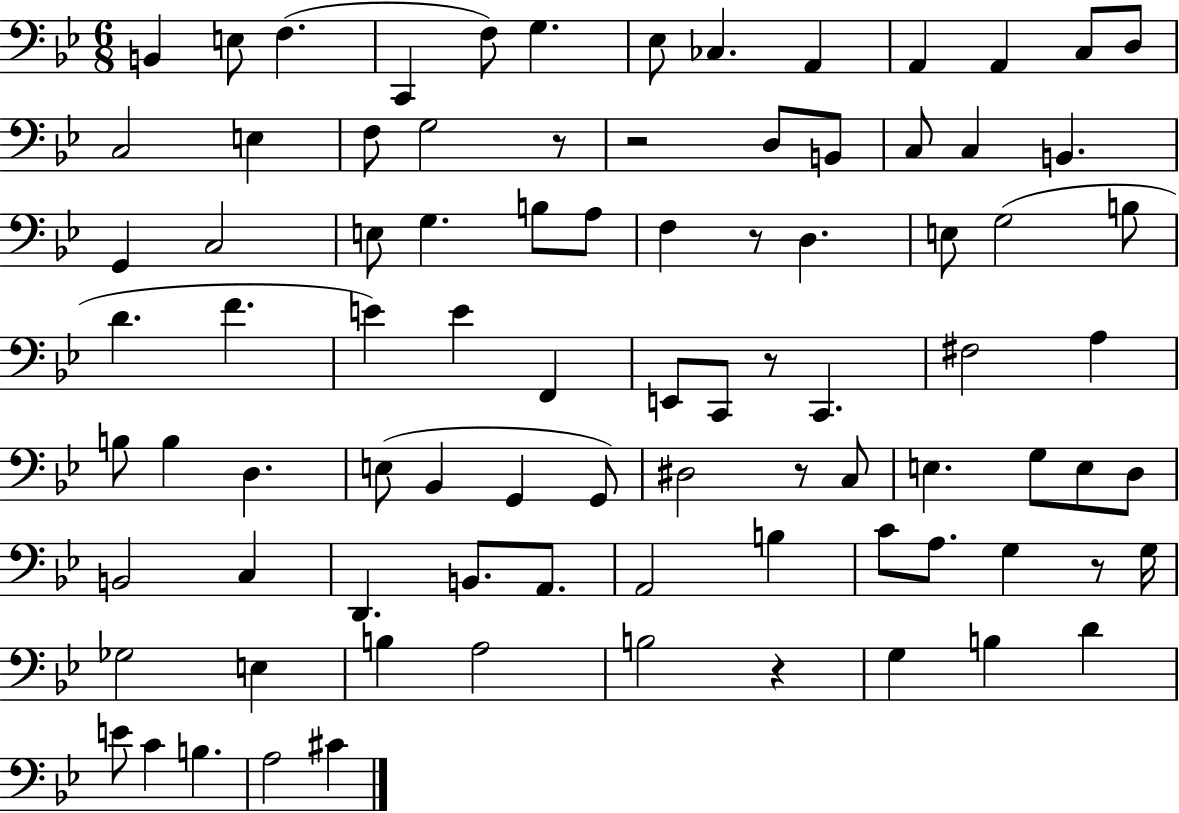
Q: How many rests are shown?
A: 7